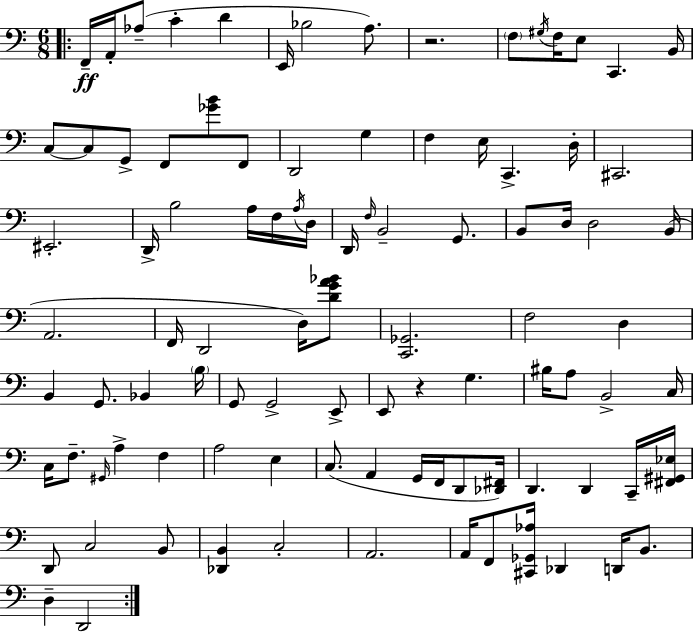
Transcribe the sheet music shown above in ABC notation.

X:1
T:
M:6/8
L:1/8
K:C clef=bass
|: !ff!!tenuto!F,,/2 .A,,/2 (!tenuto!_A, .C2 D2 | E,,/2 _B,4 A,3/2) | z6 | F, {/^G,/2} F,/2 E, C,,3 B,,/2 |
C,- C, !accent!G,, F,, [_GB] F,, | D,,4 G,2 | F,2 E,/2 !accent!C,,3 .D,/2 | ^C,,6 |
.^E,,6 | !accent!D,,/2 B,4 A,/2 F,/2 {/A,/2} D,/2 | D,,/2 {F,/2} !tenuto!B,,4 G,,3/2 | B,, D,/2 D,4 (B,,/2 |
A,,6 | F,,/2 D,,4 D,/2) [DGA_B] | [C,,_G,,]6 | F,4 D,2 |
B,,2 G,,3/2 _B,,2 =B,/2 | G,, !accent!G,,4 !accent!E,, | E,, z2 G,3 | ^B,/2 A, !accent!=B,,4 C,/2 |
C,/2 !tenuto!F,3/2 {^G,,/2} !accent!A,2 F,2 | A,4 E,2 | (C,3/2 A,,2 G,,/2 F,,/2 D,, [_D,,^F,,]/2) | D,,3 D,,2 !tenuto!C,,/2 [^F,,^G,,_E,]/2 |
D,, C,4 B,, | [_D,,B,,]2 .C,4 | A,,6 | A,,/2 F,, [^C,,_G,,_A,]/2 _D,,2 =D,,/2 B,,3/2 |
!tenuto!D,2 D,,4 :|